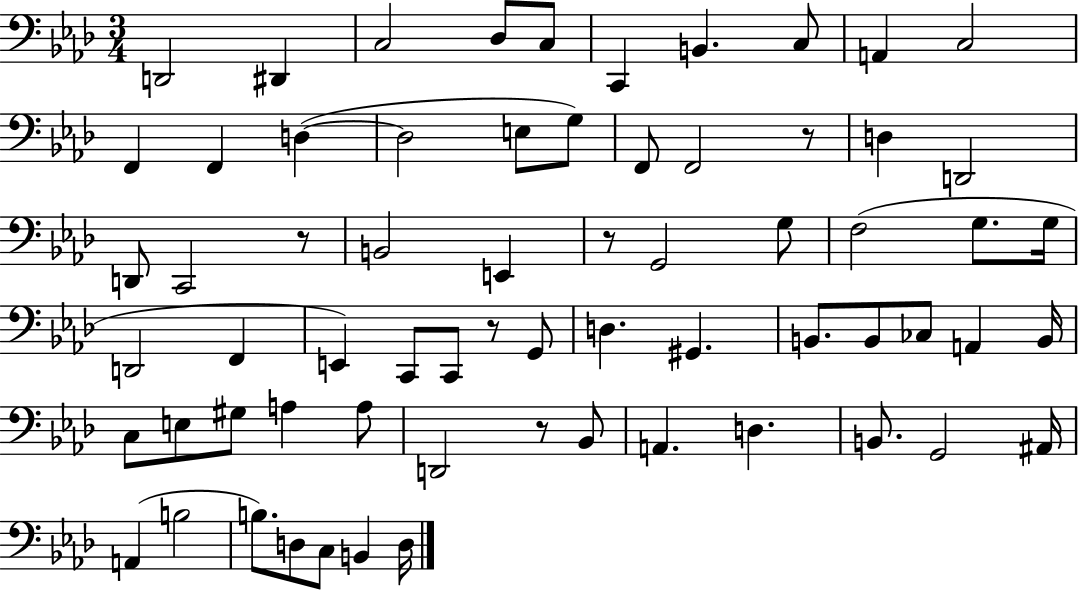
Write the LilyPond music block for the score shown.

{
  \clef bass
  \numericTimeSignature
  \time 3/4
  \key aes \major
  d,2 dis,4 | c2 des8 c8 | c,4 b,4. c8 | a,4 c2 | \break f,4 f,4 d4~( | d2 e8 g8) | f,8 f,2 r8 | d4 d,2 | \break d,8 c,2 r8 | b,2 e,4 | r8 g,2 g8 | f2( g8. g16 | \break d,2 f,4 | e,4) c,8 c,8 r8 g,8 | d4. gis,4. | b,8. b,8 ces8 a,4 b,16 | \break c8 e8 gis8 a4 a8 | d,2 r8 bes,8 | a,4. d4. | b,8. g,2 ais,16 | \break a,4( b2 | b8.) d8 c8 b,4 d16 | \bar "|."
}